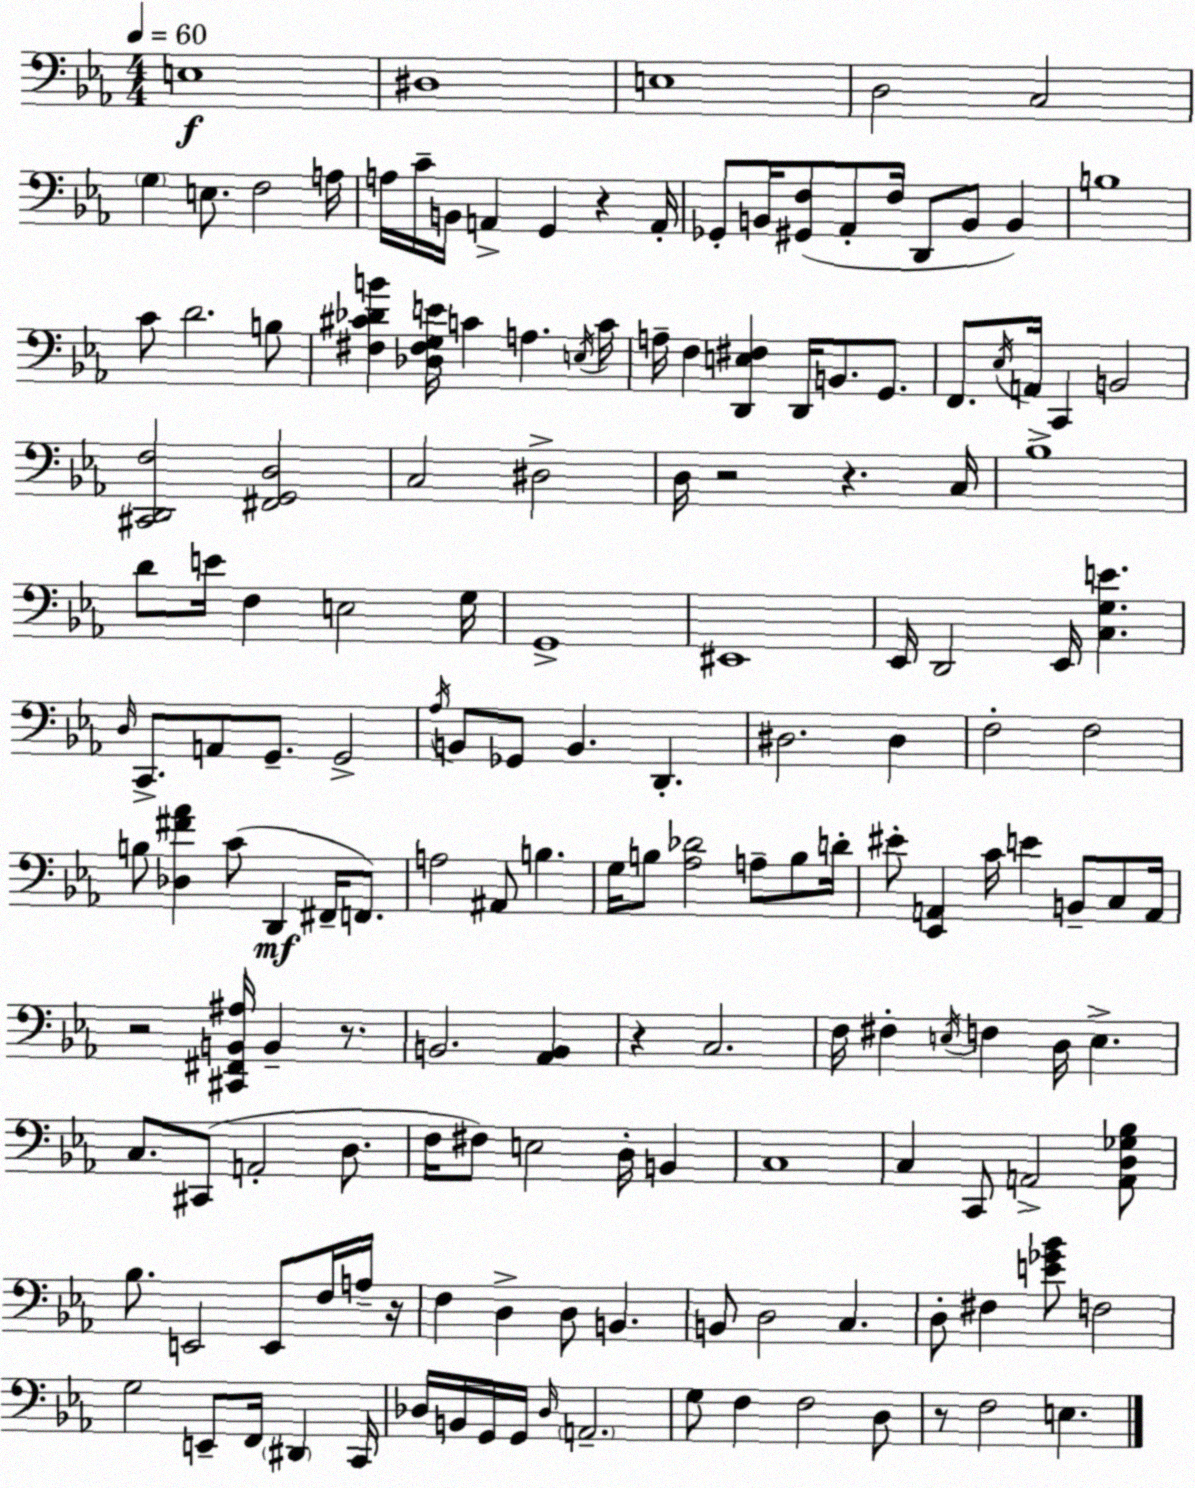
X:1
T:
M:4/4
L:1/8
Q:1/4=60
K:Eb clef=bass
!f!=E,8 | ^D,8 | =E,8 | D,4 C,4 |
G,2 =E,3/2 F,4 =A,/2 | =A,/2 !tenuto!C/2 =B,,/2 !accent!=A,,2 G,,2 z2 .=A,,/2 | ._G,, =B,,/2 ([^G,,F,] .A,, F,/2 D,, =B,, =B,,2) | =B,8 |
C D6 =B, | [^F,^C_D=B]2 [_D,^F,G,=E]/2 =C2 =A,3 {/=E,/2} =C/2 | !tenuto!=A,/2 F,2 [D,,=E,^F,]2 D,,/2 =B,,3/2 G,,3/2 | F,,3/2 {/E,/2} =A,,/2 C,,2 =B,,4 |
[^C,,D,,F,]4 [^F,,G,,D,]4 | C,4 !accent!^D,4 | D,/2 z4 z3 C,/2 | !accent!B,8 |
D =E/2 F,2 =E,4 G,/2 | !accent!G,,8 | ^E,,8 | E,,/2 D,,4 E,,/2 [C,G,=E]3 |
{D,/2} !accent!C,,3/2 =A,, !tenuto!G,,3/2 !accent!G,,4 | {/A,/2} =B,, _G,, =B,,3 .D,,3 | ^D,6 ^D,2 | .F,4 F,4 |
=B, [_D,^FA]2 (C !mf!=D,,2 !tenuto!^F,,/2 =F,,3/2) | =A,4 ^A,, =B,3 | G,/2 =B, [A,_D]4 !tenuto!=A, =B, .=D/2 | .^E [_E,,=A,,]2 C/2 =E2 !tenuto!=B,, C, =A,,/2 |
z4 [^C,,^F,,=B,,^A,]/2 !tenuto!=B,,2 z3/2 | =B,,6 [A,,=B,,]2 | z2 C,6 | F,/2 .^F,2 {/=E,/2} =F,2 D,/2 !accent!=E,3 |
C,3/2 (^C,, .=A,,4 D,3/2 | F,/2 ^F,) =E,4 .D,/2 =B,,2 | C,8 | C,2 C,, !accent!=A,,4 [=A,,D,_G,B,] |
B,3/2 =E,,4 =E,, F,/2 !tenuto!=A,/2 z/2 | F,2 !accent!D,2 D, =B,,3 | =B,, D,4 C,3 | .D, ^F,2 [=E_GB] =F,4 |
G,4 !tenuto!=E,, F,,/2 ^D,,2 C,,/2 | _D,/2 =B,,/2 G,,/2 G,,/2 {_D,/2} !tenuto!=A,,6 | G, F,2 F,4 D, | z F,4 =E,3 |]